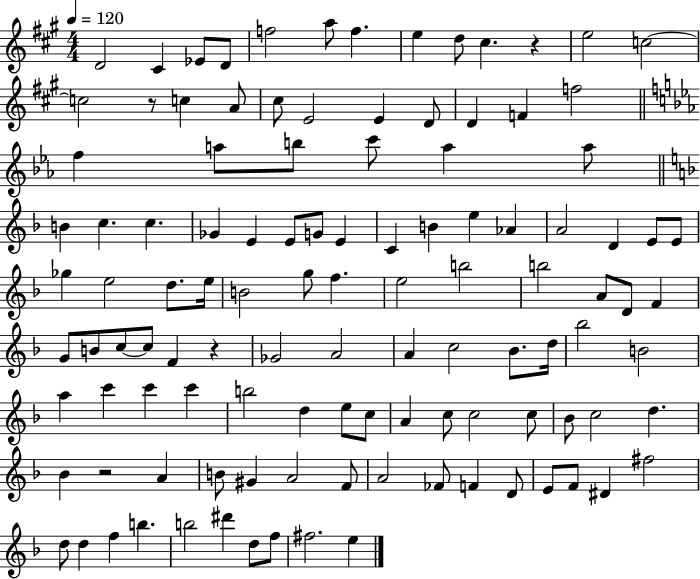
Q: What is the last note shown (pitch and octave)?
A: E5